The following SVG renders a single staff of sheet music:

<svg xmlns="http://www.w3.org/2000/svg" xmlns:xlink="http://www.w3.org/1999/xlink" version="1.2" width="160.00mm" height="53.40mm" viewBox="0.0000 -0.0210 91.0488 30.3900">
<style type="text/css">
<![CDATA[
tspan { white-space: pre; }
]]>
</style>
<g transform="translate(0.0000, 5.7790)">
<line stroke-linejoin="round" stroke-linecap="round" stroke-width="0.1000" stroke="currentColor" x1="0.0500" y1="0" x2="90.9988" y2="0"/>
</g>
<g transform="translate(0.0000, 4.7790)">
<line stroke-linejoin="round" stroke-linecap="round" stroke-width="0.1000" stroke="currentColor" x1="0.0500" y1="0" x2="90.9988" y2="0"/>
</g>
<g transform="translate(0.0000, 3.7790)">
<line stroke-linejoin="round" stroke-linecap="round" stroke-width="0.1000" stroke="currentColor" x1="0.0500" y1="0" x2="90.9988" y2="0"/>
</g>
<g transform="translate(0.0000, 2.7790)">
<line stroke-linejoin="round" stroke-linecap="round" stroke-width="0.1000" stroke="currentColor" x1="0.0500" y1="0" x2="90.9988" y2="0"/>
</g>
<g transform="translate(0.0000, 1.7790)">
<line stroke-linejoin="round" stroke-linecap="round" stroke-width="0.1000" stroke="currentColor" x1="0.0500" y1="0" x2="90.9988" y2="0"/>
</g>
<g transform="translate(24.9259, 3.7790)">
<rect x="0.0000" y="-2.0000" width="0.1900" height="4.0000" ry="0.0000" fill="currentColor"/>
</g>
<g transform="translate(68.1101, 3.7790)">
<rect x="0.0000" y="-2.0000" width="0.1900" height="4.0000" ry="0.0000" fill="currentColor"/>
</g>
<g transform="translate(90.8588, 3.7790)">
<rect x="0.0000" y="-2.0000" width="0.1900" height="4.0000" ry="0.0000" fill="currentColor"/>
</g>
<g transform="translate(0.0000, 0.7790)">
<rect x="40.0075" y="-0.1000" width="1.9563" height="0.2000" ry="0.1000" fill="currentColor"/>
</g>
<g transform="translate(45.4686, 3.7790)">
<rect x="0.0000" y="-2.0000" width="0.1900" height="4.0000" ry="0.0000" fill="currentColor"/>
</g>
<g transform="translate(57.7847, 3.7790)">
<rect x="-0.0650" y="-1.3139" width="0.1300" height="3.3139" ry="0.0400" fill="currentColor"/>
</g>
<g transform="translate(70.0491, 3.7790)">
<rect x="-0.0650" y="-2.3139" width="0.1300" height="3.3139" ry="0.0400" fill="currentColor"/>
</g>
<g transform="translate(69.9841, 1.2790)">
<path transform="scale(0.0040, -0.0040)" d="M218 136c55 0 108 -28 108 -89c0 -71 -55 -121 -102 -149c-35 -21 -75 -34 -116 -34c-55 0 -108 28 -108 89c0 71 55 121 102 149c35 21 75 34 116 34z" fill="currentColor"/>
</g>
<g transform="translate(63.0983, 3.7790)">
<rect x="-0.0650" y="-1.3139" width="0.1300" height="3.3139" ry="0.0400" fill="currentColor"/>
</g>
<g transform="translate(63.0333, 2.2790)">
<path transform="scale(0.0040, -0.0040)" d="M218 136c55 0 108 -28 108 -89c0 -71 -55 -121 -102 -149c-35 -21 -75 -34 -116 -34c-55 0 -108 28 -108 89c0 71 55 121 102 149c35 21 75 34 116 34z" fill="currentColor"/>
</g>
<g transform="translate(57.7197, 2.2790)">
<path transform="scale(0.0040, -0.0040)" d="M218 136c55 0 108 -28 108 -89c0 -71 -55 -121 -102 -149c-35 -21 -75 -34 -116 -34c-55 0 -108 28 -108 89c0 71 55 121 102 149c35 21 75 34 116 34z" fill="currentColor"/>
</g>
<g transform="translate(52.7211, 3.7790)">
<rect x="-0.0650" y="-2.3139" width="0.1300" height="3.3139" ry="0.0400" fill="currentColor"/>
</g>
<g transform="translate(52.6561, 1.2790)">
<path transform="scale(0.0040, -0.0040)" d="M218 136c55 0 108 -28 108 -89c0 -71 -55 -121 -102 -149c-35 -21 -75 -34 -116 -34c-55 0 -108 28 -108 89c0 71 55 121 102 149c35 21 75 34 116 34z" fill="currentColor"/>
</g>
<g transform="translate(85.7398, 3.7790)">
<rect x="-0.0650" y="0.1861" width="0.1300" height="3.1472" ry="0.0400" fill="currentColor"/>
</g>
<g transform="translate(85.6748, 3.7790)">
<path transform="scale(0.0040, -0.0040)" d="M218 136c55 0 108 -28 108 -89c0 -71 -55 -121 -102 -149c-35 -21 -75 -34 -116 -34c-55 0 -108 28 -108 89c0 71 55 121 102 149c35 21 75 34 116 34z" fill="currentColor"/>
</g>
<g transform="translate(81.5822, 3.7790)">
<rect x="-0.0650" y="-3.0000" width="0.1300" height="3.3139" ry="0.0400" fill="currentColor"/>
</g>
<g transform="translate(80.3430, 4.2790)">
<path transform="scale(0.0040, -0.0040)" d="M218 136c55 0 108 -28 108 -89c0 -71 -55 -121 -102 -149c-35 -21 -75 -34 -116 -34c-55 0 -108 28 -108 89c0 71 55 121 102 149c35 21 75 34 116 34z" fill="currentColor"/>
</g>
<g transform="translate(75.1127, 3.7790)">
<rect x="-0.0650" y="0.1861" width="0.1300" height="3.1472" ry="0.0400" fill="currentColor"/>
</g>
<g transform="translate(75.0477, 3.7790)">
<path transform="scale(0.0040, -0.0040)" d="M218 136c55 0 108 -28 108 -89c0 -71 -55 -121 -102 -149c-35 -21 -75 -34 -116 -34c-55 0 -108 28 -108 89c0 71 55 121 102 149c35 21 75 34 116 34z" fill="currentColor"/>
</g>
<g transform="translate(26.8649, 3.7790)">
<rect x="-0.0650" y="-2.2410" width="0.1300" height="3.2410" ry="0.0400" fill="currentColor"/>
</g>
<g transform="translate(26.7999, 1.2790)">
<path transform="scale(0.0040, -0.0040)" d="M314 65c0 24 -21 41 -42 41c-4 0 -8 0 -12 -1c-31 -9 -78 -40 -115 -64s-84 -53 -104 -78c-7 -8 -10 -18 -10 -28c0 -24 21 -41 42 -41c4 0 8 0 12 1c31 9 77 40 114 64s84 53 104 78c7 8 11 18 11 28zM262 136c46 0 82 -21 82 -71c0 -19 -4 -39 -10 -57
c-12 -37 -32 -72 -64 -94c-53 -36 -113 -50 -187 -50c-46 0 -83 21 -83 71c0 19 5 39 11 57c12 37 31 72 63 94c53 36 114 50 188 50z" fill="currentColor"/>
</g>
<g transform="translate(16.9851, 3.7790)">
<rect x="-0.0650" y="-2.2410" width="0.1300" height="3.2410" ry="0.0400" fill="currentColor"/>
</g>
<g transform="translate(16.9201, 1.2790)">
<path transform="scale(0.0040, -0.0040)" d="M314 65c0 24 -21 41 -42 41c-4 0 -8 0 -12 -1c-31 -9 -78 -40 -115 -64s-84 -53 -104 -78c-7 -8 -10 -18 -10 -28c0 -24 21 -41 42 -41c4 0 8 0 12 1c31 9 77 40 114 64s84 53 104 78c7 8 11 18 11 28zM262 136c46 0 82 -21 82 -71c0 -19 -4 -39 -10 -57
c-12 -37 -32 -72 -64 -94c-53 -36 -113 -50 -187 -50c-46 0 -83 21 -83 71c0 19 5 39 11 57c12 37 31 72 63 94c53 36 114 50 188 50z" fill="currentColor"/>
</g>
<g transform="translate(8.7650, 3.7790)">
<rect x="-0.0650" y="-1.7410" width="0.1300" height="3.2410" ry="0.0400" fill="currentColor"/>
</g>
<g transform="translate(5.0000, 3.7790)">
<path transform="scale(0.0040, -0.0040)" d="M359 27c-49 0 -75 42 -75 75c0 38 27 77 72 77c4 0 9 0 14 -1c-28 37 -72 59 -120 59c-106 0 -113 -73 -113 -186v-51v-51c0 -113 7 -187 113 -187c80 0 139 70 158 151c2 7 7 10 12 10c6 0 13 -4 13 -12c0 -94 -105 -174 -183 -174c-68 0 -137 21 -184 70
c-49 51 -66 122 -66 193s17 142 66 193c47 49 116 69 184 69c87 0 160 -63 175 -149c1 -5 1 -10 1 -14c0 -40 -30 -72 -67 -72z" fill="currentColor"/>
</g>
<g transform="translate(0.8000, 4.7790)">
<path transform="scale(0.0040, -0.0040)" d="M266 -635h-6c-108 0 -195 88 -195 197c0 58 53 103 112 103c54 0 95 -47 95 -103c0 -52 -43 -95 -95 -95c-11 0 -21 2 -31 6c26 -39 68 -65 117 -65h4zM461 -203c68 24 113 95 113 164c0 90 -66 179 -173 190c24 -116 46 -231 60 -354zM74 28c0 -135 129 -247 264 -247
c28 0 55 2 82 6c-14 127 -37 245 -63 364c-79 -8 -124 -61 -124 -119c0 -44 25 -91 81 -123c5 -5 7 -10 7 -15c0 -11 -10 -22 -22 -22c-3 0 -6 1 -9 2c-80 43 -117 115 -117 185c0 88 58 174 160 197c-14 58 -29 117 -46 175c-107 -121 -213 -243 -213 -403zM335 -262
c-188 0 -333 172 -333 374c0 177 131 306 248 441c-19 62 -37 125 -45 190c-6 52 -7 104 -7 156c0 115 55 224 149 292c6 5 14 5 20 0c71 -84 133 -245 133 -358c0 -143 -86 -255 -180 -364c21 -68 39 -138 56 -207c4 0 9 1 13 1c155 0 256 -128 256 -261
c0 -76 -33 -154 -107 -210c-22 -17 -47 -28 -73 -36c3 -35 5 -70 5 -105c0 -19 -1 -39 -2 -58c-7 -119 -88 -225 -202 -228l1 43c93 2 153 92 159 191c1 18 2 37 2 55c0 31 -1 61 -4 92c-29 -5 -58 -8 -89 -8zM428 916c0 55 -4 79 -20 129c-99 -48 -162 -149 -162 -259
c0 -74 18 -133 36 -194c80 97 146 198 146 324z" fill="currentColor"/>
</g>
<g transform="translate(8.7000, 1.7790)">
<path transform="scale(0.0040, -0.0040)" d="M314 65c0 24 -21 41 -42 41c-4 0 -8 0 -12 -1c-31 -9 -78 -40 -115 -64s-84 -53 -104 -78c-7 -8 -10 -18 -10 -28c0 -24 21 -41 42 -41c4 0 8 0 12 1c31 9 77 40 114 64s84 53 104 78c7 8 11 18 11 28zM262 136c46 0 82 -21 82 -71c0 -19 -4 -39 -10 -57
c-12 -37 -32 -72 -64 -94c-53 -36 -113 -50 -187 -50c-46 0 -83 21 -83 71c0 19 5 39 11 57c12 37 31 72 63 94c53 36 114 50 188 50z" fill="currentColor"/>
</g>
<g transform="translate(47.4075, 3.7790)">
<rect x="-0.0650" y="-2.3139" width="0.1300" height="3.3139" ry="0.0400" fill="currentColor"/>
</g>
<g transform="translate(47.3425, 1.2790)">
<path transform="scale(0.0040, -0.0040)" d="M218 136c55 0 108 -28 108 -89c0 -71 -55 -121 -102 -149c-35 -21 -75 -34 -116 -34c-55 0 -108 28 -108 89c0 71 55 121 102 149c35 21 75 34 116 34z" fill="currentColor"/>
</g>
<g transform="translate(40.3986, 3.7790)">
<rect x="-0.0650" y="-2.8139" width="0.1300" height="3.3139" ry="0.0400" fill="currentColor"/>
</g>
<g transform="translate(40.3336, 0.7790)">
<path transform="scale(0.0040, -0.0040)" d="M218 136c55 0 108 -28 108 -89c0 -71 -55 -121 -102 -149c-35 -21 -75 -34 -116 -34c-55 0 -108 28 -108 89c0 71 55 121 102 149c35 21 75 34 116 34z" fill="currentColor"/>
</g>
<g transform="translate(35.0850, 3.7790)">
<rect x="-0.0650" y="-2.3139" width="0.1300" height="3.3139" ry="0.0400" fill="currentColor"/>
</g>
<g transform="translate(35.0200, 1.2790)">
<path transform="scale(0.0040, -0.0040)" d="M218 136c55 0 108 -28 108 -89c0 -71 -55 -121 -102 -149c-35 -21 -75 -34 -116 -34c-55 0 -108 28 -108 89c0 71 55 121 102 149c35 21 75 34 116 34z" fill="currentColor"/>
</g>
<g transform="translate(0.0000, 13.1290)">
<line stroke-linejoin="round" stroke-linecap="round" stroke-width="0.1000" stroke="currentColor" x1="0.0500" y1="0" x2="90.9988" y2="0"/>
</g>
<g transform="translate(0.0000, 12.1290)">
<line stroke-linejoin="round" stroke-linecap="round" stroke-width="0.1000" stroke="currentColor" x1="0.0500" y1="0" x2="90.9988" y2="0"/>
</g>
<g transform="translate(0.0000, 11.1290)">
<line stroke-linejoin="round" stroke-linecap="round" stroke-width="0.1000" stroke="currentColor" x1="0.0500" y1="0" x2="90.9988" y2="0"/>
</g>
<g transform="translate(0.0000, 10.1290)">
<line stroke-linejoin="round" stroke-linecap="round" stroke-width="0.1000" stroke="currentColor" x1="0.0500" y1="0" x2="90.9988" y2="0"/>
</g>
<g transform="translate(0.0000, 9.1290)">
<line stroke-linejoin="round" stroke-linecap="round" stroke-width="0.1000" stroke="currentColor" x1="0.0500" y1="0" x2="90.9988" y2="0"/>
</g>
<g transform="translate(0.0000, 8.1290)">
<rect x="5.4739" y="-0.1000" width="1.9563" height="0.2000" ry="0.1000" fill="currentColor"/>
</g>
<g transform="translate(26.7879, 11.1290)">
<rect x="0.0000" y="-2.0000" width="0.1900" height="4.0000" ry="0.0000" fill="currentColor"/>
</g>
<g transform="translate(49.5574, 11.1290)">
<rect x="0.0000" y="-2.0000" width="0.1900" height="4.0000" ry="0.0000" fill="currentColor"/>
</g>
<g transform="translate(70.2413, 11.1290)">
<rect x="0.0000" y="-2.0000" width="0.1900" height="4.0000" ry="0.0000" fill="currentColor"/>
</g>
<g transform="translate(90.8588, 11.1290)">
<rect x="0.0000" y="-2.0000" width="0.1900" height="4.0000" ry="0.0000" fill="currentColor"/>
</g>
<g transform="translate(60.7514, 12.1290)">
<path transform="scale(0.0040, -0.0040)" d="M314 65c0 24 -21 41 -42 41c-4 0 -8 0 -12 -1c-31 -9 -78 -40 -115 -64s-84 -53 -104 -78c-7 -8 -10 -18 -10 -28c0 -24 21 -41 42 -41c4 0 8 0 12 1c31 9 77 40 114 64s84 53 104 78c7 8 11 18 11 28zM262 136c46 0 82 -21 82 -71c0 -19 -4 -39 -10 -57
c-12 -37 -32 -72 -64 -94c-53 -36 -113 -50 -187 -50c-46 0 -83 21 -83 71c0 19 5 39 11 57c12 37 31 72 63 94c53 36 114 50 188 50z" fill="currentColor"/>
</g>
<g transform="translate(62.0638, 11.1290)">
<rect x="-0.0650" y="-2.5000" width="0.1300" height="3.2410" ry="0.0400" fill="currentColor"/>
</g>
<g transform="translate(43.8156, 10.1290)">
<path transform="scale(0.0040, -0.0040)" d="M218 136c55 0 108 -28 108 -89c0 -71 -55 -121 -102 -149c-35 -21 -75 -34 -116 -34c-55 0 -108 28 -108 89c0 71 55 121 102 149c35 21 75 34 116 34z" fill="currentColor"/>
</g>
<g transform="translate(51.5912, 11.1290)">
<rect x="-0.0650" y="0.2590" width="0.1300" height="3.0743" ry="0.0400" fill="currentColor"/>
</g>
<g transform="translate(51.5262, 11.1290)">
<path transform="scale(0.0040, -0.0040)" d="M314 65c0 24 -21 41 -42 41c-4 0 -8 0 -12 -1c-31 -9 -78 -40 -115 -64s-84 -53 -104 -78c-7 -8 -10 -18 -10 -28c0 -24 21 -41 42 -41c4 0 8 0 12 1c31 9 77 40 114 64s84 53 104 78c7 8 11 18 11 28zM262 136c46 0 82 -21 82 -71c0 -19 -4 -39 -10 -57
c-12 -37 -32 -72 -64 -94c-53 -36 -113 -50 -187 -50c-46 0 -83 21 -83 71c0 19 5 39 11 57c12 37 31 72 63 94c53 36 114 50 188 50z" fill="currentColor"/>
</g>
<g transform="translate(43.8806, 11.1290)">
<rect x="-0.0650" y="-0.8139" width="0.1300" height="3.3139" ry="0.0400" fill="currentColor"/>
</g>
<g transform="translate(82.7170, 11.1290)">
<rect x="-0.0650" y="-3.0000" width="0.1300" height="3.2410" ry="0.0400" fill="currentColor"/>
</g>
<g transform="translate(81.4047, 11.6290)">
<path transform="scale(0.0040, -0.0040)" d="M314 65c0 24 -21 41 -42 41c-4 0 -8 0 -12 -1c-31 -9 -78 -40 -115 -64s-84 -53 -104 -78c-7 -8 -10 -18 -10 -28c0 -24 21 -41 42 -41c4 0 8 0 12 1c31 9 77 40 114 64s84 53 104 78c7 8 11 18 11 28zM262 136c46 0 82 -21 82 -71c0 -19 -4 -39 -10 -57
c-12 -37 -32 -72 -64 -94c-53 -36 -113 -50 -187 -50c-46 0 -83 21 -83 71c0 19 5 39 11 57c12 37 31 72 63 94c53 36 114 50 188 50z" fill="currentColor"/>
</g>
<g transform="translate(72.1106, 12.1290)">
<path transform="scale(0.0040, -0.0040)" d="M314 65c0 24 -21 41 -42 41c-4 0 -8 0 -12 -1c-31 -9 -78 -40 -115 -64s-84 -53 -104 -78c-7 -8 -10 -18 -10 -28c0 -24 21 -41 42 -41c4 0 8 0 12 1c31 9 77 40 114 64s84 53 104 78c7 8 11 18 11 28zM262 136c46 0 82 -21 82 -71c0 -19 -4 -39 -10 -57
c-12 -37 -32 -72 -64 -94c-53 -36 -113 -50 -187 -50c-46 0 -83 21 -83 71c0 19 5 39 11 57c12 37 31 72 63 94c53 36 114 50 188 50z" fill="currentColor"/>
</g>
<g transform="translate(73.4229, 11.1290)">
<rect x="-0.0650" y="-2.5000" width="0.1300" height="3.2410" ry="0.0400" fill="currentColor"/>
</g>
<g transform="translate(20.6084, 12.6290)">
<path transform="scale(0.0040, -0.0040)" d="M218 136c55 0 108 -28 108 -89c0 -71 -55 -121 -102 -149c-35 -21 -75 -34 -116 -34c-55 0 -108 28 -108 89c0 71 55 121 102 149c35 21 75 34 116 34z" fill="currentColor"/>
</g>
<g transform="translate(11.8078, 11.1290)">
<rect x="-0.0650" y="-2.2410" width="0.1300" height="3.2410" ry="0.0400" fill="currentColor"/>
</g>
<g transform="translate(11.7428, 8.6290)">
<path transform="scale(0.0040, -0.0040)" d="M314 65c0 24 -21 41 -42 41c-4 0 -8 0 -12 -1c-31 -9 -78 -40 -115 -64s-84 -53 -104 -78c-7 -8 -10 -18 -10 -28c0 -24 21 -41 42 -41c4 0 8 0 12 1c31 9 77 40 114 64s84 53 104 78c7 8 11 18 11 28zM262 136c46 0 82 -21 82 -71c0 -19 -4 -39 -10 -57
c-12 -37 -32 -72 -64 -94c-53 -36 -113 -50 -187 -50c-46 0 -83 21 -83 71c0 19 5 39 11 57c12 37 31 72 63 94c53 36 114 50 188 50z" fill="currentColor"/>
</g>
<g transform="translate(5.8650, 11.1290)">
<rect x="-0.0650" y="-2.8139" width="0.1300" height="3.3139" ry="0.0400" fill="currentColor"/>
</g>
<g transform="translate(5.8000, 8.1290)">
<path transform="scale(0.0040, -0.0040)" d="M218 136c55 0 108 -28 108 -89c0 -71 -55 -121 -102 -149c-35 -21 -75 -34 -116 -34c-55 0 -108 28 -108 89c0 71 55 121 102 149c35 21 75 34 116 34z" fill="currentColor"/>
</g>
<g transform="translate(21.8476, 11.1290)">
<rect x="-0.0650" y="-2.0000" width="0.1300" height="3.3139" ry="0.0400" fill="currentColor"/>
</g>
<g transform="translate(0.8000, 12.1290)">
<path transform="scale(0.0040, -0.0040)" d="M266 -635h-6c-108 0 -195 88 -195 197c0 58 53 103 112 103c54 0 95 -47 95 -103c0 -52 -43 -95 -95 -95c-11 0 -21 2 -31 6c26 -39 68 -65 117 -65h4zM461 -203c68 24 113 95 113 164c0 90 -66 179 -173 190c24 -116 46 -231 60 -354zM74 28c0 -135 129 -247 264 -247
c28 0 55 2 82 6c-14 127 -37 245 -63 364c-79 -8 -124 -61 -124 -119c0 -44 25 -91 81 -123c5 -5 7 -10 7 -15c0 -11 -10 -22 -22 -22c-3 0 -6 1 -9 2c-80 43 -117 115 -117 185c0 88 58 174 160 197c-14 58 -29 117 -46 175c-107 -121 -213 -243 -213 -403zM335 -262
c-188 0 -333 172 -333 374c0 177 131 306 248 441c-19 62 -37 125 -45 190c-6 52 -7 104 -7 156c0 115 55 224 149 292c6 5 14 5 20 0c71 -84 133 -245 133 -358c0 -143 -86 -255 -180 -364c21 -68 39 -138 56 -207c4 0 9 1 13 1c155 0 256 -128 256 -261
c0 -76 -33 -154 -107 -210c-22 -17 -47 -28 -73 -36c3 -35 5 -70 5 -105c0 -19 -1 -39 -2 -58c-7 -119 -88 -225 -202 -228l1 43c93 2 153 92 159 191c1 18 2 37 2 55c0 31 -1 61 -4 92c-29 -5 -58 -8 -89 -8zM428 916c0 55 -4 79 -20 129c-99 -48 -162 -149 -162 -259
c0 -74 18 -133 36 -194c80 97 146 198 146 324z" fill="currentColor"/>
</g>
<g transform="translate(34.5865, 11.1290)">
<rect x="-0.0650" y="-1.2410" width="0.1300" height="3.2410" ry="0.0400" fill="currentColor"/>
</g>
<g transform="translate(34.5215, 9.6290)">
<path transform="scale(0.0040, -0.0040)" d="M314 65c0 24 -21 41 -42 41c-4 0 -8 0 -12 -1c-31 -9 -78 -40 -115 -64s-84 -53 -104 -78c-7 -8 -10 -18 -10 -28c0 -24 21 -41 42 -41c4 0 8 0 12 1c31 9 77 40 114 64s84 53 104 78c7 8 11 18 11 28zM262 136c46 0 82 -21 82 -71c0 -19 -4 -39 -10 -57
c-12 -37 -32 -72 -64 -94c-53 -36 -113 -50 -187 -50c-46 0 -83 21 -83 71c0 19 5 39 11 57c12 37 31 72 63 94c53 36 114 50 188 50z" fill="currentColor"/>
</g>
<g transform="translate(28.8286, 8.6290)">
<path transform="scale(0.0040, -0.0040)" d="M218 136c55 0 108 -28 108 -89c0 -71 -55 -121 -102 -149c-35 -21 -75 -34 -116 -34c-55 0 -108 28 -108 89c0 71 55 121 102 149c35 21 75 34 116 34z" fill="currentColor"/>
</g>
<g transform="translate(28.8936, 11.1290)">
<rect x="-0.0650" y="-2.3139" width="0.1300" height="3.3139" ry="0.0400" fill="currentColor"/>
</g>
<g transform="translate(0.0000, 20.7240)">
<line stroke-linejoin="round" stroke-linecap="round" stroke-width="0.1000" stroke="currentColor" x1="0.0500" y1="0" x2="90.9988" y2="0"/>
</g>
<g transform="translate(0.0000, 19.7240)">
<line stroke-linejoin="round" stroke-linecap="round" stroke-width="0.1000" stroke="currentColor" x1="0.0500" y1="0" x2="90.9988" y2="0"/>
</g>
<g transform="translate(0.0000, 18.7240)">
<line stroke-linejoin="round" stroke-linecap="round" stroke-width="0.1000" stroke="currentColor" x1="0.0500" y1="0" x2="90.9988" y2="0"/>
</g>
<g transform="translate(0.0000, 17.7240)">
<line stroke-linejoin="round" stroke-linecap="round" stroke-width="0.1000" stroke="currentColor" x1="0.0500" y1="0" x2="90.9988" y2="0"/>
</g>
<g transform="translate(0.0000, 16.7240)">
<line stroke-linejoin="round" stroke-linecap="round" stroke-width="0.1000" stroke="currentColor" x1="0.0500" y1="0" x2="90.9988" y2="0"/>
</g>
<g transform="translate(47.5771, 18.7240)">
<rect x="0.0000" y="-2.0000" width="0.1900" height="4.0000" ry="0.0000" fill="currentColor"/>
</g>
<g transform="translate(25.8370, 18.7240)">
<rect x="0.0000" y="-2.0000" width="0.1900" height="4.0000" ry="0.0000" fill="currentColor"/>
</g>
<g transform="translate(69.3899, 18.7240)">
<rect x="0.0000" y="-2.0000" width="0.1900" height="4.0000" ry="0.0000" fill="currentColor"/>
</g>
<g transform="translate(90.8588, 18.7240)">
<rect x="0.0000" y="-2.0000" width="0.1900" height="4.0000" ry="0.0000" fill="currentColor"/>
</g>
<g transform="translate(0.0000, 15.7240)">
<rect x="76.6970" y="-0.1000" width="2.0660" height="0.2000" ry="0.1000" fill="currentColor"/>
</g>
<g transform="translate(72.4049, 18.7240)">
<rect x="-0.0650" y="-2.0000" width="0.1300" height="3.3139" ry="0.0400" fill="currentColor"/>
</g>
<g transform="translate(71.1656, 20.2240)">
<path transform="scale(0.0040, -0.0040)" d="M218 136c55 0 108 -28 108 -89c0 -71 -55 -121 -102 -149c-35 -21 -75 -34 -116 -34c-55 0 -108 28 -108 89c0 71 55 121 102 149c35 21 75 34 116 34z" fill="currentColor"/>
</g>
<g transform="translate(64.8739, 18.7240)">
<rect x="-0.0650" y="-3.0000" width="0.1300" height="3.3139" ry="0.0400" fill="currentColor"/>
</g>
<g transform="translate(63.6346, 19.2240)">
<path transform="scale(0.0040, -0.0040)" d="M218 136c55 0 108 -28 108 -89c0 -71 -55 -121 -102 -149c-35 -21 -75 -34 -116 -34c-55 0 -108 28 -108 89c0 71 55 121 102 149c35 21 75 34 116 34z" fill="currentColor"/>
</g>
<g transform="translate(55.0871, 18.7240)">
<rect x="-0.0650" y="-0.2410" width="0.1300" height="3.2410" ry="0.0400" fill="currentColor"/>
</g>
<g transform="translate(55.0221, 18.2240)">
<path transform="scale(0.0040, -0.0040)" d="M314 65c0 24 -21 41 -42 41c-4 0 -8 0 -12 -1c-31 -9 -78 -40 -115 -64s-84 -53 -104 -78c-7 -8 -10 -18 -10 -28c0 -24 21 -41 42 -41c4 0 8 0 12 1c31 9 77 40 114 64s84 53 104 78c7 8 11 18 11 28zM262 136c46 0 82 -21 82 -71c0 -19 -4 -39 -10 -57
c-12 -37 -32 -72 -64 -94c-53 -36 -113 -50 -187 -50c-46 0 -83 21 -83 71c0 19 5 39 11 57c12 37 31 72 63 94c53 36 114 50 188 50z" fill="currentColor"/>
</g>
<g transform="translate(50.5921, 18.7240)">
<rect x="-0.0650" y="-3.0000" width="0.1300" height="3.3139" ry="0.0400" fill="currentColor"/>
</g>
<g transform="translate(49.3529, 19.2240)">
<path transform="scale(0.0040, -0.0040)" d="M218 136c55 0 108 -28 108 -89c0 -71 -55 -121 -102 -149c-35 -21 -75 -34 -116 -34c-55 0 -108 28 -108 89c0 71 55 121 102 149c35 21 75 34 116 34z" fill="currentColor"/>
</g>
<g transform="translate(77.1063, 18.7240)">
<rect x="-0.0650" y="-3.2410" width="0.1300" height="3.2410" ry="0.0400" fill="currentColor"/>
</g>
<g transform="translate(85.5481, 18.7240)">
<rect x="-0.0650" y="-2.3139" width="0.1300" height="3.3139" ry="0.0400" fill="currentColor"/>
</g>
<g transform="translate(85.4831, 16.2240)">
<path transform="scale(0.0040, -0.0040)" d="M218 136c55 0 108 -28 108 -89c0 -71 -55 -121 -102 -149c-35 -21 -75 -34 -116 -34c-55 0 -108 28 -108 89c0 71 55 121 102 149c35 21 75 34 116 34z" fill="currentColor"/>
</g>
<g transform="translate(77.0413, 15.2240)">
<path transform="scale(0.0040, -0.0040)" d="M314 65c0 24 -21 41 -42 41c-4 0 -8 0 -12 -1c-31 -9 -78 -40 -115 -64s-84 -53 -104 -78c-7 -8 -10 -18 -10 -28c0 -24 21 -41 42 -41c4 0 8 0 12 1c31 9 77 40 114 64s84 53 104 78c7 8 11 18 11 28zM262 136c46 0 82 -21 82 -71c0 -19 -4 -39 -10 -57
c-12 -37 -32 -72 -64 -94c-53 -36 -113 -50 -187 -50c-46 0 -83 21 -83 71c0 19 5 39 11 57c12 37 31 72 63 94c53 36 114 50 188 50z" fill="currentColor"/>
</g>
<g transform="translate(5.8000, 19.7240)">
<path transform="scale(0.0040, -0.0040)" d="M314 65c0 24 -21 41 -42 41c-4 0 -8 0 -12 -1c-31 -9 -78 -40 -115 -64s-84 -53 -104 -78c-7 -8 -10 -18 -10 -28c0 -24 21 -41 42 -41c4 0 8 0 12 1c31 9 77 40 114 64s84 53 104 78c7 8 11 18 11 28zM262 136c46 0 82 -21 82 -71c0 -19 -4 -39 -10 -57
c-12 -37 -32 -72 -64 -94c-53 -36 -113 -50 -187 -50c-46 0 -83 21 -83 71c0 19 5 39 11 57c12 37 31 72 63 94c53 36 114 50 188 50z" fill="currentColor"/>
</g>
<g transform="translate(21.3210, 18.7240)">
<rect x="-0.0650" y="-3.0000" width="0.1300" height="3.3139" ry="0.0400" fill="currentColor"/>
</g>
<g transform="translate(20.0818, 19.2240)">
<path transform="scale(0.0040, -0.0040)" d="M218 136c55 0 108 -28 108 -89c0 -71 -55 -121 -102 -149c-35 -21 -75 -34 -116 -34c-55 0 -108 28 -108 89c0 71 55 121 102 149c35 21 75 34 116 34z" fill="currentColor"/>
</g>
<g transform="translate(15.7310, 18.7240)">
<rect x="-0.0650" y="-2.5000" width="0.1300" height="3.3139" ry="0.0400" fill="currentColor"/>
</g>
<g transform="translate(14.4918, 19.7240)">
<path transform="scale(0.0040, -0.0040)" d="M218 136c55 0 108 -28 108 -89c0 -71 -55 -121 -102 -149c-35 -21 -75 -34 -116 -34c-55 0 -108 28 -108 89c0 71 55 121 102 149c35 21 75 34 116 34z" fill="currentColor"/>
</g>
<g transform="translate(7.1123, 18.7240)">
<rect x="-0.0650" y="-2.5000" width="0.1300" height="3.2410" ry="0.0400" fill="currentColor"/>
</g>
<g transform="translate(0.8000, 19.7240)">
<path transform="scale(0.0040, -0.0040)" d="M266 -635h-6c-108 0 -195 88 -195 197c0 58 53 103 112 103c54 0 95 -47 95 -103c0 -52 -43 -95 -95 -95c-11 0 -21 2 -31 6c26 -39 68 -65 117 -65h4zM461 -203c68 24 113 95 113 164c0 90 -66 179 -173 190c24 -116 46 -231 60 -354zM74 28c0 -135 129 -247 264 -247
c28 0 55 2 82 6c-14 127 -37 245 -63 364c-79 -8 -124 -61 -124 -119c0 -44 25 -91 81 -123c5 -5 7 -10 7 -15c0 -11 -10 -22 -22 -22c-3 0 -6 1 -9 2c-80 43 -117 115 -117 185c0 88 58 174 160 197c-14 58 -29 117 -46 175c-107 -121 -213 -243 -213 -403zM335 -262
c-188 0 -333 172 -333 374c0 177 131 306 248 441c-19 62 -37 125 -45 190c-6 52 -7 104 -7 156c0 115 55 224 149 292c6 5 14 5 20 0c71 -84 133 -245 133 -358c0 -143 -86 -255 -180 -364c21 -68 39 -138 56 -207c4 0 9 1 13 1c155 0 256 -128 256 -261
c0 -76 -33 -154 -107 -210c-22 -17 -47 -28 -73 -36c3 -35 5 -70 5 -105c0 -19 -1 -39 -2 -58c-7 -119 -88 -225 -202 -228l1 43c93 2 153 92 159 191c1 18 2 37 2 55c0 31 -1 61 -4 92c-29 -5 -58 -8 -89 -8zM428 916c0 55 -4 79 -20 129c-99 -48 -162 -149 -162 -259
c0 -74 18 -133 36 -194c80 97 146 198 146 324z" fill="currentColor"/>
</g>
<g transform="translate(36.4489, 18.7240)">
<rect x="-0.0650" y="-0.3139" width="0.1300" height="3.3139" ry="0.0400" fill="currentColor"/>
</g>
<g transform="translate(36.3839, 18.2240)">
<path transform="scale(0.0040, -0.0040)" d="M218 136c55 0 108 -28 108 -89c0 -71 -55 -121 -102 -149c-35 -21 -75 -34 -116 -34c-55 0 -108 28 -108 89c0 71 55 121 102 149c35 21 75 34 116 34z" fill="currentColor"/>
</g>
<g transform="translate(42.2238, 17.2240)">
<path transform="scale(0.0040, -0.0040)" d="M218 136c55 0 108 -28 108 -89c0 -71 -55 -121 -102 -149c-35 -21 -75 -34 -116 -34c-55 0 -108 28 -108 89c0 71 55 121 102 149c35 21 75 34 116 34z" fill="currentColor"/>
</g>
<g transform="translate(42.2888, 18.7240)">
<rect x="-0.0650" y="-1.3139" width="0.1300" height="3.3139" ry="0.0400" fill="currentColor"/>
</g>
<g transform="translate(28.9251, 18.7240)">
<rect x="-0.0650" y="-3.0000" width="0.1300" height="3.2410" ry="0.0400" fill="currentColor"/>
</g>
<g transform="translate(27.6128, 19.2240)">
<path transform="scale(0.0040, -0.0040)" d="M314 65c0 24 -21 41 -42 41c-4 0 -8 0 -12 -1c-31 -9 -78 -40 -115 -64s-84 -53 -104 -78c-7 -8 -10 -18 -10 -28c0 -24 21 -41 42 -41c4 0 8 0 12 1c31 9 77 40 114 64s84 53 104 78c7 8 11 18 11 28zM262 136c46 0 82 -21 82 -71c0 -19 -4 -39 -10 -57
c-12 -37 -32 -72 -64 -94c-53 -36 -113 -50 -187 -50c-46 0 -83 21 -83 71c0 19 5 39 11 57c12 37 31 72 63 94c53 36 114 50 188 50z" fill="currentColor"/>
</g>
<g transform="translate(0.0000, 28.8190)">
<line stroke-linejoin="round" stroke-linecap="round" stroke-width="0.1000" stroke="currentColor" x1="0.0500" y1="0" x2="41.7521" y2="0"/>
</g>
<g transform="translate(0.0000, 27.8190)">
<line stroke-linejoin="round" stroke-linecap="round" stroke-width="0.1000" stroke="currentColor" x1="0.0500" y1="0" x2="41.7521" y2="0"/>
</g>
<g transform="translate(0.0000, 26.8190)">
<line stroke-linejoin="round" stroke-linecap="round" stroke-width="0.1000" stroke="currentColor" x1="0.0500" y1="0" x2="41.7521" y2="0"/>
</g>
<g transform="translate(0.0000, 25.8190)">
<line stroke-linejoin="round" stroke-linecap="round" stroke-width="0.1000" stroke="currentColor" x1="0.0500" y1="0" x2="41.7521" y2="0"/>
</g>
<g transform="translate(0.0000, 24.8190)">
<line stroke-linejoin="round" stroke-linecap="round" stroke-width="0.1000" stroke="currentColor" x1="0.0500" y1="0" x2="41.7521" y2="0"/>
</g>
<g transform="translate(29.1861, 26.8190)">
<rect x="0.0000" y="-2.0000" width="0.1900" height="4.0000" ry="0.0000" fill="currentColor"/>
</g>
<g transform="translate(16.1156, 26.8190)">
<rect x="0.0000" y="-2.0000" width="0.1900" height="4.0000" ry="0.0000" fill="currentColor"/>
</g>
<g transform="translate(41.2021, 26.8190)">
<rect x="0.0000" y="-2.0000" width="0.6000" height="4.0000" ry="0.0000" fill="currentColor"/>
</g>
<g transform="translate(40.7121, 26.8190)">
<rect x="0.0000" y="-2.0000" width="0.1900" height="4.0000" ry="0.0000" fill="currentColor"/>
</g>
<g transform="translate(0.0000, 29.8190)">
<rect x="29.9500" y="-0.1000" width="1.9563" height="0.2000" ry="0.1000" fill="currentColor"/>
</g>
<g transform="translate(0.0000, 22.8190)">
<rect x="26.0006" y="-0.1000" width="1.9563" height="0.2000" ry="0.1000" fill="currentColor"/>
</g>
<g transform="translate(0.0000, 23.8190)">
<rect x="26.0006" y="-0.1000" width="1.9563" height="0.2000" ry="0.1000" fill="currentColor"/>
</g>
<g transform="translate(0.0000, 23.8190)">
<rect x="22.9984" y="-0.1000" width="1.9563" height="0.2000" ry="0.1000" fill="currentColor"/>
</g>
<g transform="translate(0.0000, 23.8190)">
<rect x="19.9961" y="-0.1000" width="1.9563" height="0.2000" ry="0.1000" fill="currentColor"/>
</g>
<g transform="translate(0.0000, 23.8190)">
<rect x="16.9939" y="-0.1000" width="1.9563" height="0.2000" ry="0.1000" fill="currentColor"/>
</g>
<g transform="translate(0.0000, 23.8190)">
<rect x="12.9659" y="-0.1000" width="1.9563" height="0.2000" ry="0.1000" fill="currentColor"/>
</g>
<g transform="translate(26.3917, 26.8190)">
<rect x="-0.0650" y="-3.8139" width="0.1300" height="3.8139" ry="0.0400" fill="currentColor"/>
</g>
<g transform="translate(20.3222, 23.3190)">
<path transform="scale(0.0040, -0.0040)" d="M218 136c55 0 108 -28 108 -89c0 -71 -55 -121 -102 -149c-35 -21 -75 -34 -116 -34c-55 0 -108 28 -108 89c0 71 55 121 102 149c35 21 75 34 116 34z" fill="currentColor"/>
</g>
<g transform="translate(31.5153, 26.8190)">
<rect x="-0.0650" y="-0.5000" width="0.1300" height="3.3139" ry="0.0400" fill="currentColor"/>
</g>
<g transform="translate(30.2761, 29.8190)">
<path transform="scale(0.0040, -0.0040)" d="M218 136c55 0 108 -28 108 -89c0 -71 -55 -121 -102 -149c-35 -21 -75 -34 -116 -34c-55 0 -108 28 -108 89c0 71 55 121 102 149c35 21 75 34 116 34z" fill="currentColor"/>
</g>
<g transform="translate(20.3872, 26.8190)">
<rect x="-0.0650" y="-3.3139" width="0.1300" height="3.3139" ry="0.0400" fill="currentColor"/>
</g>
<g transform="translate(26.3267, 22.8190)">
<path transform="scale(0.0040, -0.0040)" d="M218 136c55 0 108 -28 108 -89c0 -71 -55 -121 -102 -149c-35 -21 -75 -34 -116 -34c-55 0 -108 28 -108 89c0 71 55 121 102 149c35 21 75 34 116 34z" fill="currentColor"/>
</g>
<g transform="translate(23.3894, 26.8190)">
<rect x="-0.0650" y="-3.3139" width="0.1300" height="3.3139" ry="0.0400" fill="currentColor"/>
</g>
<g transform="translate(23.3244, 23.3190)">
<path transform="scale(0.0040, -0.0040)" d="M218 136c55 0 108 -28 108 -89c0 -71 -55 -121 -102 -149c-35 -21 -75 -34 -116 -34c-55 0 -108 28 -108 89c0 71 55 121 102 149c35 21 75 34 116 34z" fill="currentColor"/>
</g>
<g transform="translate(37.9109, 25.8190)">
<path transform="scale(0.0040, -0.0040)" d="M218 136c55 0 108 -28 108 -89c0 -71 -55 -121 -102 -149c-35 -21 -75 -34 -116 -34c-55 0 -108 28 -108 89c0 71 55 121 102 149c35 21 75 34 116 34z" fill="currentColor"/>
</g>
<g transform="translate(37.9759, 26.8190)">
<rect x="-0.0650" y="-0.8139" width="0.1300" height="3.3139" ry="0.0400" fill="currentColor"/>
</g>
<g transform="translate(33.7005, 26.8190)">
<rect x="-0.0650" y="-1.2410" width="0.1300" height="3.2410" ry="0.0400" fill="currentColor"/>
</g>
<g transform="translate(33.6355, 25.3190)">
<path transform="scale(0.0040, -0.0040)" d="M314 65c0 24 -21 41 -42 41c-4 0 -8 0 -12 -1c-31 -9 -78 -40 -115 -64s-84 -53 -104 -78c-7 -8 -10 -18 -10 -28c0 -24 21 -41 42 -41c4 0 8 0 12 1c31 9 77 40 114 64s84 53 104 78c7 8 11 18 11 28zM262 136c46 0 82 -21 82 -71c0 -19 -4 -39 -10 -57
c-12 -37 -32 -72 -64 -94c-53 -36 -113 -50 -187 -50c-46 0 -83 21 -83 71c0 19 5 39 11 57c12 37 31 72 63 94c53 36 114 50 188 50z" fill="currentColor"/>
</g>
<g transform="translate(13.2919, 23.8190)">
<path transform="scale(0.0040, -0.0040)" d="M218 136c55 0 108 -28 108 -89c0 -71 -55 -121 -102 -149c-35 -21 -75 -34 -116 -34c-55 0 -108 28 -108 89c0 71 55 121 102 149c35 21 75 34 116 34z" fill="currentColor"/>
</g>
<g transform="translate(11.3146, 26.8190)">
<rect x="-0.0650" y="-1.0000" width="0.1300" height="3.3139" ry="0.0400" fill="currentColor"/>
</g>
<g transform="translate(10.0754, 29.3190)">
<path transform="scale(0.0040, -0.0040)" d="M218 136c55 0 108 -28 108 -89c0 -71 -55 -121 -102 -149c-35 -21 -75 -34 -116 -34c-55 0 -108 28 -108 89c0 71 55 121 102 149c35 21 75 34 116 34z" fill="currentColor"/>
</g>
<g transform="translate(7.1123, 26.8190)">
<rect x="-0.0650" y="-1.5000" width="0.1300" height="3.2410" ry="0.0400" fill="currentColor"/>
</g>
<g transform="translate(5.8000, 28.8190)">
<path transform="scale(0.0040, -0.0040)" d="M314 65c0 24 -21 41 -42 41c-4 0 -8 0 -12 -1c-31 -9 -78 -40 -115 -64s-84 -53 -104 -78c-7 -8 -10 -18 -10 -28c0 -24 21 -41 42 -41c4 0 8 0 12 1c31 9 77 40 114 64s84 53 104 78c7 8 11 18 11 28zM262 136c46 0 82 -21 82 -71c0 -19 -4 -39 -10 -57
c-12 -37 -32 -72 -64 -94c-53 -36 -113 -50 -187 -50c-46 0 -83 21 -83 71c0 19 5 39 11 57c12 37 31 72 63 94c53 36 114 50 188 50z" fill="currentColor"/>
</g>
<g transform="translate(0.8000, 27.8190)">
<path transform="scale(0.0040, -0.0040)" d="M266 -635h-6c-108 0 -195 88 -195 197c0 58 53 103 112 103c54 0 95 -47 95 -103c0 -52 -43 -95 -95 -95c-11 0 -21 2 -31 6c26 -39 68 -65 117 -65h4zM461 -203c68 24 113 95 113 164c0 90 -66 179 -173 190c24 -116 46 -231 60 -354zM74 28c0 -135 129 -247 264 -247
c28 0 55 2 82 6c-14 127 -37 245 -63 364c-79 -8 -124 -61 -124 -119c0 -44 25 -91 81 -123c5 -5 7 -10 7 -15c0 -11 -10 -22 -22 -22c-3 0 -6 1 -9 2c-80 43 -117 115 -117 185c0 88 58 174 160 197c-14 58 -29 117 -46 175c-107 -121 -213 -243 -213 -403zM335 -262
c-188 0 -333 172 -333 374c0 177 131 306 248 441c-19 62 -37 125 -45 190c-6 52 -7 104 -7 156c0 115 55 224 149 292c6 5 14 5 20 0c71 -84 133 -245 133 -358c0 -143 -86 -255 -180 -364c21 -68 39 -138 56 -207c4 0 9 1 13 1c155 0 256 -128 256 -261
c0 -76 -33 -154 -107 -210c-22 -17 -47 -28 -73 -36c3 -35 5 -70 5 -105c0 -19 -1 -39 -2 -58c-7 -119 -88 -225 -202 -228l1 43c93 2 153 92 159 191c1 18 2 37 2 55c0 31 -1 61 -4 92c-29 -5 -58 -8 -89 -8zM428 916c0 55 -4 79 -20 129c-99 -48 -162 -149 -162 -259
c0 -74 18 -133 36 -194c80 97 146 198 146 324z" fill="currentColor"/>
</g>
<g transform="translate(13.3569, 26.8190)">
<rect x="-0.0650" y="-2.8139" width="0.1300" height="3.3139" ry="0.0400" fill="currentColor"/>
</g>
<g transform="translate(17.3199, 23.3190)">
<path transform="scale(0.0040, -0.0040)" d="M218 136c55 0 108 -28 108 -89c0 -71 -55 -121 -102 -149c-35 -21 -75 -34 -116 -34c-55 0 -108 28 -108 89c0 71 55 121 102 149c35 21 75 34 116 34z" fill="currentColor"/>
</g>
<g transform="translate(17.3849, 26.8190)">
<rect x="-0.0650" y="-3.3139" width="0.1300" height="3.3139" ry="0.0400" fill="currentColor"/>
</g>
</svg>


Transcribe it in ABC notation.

X:1
T:
M:C
L:1/8
K:C
f4 g4 | g4 g2 a2 | g2 g2 e2 e2 | g2 B2 A2 B2 |
a2 g4 F2 | g2 e4 d2 | B4 G4 | G4 A4 |
G4 G2 A2 | A4 c2 e2 | A2 c4 A2 | F2 b4 g2 |
E4 D2 a2 | b2 b2 b2 c'2 | C2 e4 d2 |]